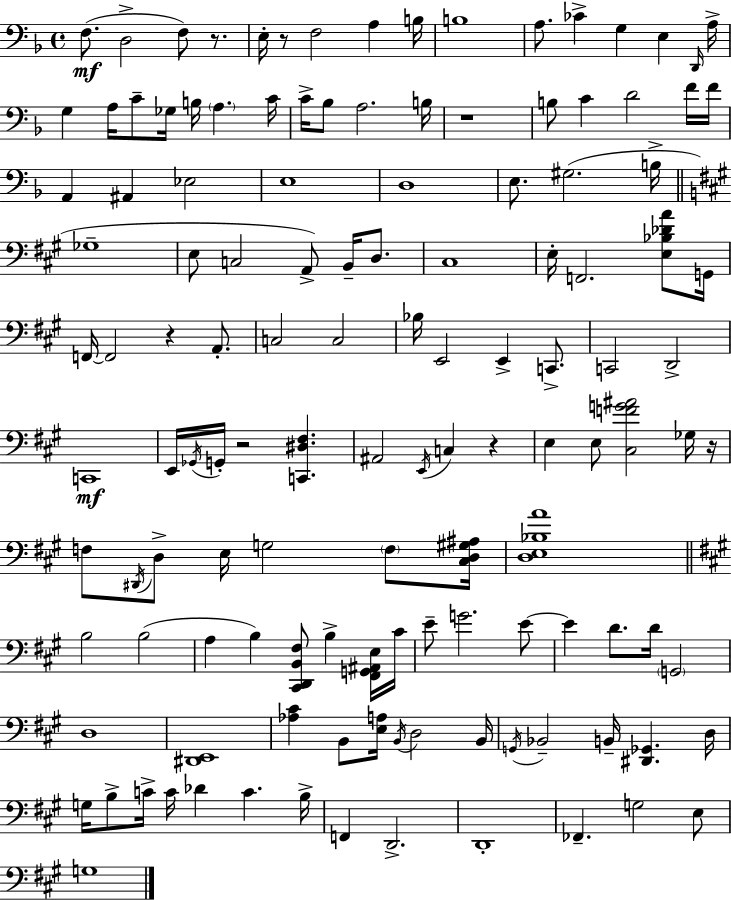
{
  \clef bass
  \time 4/4
  \defaultTimeSignature
  \key f \major
  f8.(\mf d2-> f8) r8. | e16-. r8 f2 a4 b16 | b1 | a8. ces'4-> g4 e4 \grace { d,16 } a16-> | \break g4 a16 c'8-- ges16 b16 \parenthesize a4. c'16 | c'16-> bes8 a2. b16 | r1 | b8 c'4 d'2 f'16 f'16 | \break a,4 ais,4 ees2 | e1 | d1 | e8. gis2.( b16-> | \break \bar "||" \break \key a \major ges1-- | e8 c2 a,8->) b,16-- d8. | cis1 | e16-. f,2. <e bes des' a'>8 g,16 | \break f,16~ f,2 r4 a,8.-. | c2 c2 | bes16 e,2 e,4-> c,8.-> | c,2 d,2-> | \break c,1\mf | e,16 \acciaccatura { ges,16 } g,16-. r2 <c, dis fis>4. | ais,2 \acciaccatura { e,16 } c4 r4 | e4 e8 <cis f' g' ais'>2 ges16 r16 | \break f8 \acciaccatura { dis,16 } d8-> e16 g2 \parenthesize f8 <cis d gis ais>16 | <d e bes a'>1 | \bar "||" \break \key a \major b2 b2( | a4 b4) <cis, d, b, fis>8 b4-> <fis, g, ais, e>16 cis'16 | e'8-- g'2. e'8~ | e'4 d'8. d'16 \parenthesize g,2 | \break d1 | <dis, e,>1 | <aes cis'>4 b,8 <e a>16 \acciaccatura { b,16 } d2 b,16 | \acciaccatura { g,16 } bes,2-- b,16-- <dis, ges,>4. d16 | \break g16 b8-> c'16-> c'16 des'4 c'4. b16-> | f,4 d,2.-> | d,1-. | fes,4.-- g2 e8 | \break g1 | \bar "|."
}